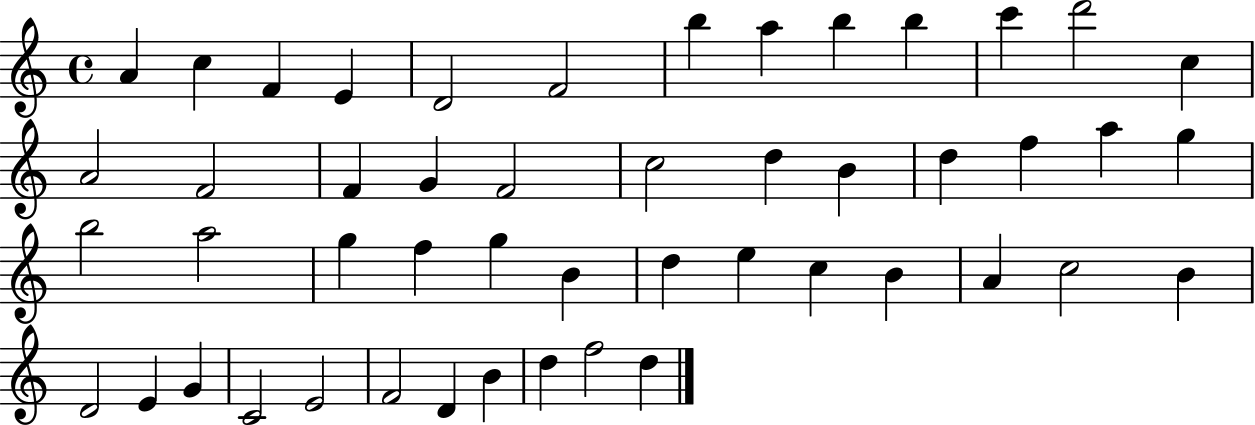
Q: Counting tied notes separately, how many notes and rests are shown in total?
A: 49